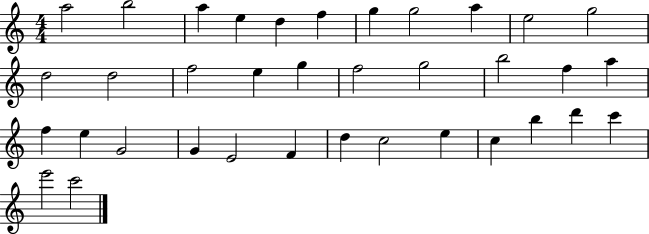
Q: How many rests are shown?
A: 0